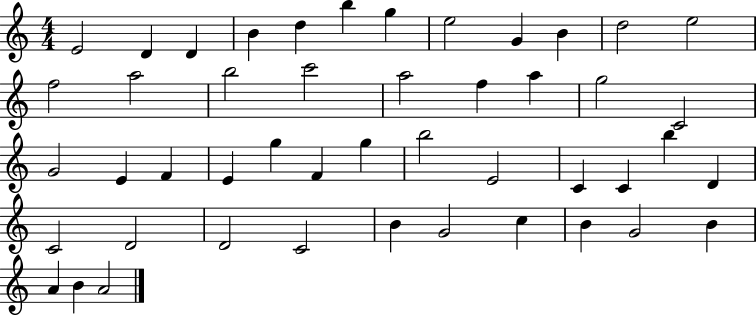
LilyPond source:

{
  \clef treble
  \numericTimeSignature
  \time 4/4
  \key c \major
  e'2 d'4 d'4 | b'4 d''4 b''4 g''4 | e''2 g'4 b'4 | d''2 e''2 | \break f''2 a''2 | b''2 c'''2 | a''2 f''4 a''4 | g''2 c'2 | \break g'2 e'4 f'4 | e'4 g''4 f'4 g''4 | b''2 e'2 | c'4 c'4 b''4 d'4 | \break c'2 d'2 | d'2 c'2 | b'4 g'2 c''4 | b'4 g'2 b'4 | \break a'4 b'4 a'2 | \bar "|."
}